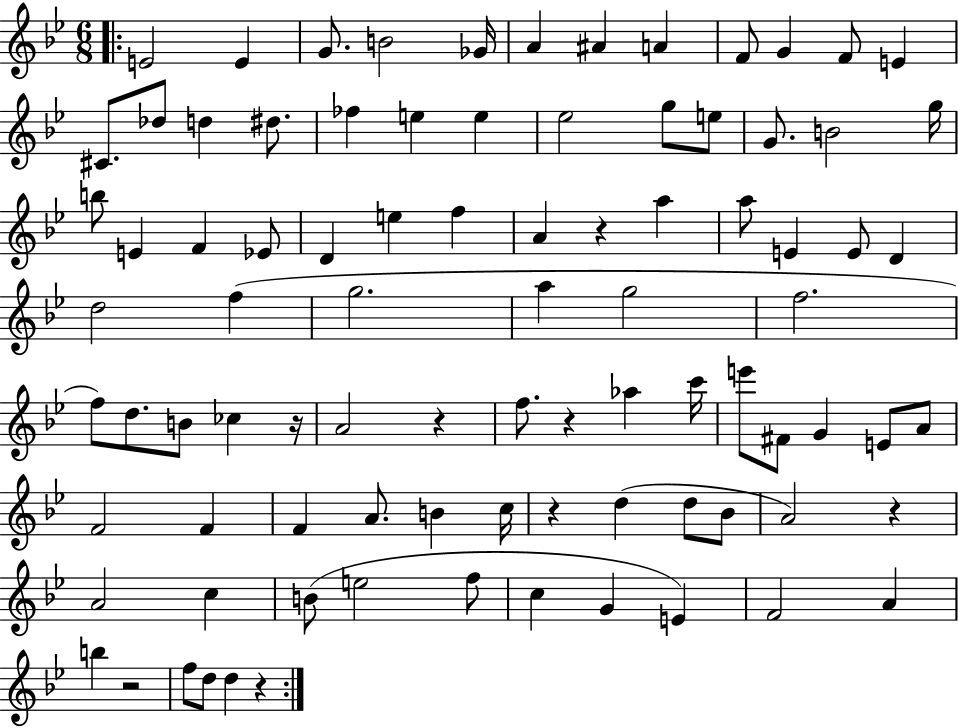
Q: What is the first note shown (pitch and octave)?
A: E4